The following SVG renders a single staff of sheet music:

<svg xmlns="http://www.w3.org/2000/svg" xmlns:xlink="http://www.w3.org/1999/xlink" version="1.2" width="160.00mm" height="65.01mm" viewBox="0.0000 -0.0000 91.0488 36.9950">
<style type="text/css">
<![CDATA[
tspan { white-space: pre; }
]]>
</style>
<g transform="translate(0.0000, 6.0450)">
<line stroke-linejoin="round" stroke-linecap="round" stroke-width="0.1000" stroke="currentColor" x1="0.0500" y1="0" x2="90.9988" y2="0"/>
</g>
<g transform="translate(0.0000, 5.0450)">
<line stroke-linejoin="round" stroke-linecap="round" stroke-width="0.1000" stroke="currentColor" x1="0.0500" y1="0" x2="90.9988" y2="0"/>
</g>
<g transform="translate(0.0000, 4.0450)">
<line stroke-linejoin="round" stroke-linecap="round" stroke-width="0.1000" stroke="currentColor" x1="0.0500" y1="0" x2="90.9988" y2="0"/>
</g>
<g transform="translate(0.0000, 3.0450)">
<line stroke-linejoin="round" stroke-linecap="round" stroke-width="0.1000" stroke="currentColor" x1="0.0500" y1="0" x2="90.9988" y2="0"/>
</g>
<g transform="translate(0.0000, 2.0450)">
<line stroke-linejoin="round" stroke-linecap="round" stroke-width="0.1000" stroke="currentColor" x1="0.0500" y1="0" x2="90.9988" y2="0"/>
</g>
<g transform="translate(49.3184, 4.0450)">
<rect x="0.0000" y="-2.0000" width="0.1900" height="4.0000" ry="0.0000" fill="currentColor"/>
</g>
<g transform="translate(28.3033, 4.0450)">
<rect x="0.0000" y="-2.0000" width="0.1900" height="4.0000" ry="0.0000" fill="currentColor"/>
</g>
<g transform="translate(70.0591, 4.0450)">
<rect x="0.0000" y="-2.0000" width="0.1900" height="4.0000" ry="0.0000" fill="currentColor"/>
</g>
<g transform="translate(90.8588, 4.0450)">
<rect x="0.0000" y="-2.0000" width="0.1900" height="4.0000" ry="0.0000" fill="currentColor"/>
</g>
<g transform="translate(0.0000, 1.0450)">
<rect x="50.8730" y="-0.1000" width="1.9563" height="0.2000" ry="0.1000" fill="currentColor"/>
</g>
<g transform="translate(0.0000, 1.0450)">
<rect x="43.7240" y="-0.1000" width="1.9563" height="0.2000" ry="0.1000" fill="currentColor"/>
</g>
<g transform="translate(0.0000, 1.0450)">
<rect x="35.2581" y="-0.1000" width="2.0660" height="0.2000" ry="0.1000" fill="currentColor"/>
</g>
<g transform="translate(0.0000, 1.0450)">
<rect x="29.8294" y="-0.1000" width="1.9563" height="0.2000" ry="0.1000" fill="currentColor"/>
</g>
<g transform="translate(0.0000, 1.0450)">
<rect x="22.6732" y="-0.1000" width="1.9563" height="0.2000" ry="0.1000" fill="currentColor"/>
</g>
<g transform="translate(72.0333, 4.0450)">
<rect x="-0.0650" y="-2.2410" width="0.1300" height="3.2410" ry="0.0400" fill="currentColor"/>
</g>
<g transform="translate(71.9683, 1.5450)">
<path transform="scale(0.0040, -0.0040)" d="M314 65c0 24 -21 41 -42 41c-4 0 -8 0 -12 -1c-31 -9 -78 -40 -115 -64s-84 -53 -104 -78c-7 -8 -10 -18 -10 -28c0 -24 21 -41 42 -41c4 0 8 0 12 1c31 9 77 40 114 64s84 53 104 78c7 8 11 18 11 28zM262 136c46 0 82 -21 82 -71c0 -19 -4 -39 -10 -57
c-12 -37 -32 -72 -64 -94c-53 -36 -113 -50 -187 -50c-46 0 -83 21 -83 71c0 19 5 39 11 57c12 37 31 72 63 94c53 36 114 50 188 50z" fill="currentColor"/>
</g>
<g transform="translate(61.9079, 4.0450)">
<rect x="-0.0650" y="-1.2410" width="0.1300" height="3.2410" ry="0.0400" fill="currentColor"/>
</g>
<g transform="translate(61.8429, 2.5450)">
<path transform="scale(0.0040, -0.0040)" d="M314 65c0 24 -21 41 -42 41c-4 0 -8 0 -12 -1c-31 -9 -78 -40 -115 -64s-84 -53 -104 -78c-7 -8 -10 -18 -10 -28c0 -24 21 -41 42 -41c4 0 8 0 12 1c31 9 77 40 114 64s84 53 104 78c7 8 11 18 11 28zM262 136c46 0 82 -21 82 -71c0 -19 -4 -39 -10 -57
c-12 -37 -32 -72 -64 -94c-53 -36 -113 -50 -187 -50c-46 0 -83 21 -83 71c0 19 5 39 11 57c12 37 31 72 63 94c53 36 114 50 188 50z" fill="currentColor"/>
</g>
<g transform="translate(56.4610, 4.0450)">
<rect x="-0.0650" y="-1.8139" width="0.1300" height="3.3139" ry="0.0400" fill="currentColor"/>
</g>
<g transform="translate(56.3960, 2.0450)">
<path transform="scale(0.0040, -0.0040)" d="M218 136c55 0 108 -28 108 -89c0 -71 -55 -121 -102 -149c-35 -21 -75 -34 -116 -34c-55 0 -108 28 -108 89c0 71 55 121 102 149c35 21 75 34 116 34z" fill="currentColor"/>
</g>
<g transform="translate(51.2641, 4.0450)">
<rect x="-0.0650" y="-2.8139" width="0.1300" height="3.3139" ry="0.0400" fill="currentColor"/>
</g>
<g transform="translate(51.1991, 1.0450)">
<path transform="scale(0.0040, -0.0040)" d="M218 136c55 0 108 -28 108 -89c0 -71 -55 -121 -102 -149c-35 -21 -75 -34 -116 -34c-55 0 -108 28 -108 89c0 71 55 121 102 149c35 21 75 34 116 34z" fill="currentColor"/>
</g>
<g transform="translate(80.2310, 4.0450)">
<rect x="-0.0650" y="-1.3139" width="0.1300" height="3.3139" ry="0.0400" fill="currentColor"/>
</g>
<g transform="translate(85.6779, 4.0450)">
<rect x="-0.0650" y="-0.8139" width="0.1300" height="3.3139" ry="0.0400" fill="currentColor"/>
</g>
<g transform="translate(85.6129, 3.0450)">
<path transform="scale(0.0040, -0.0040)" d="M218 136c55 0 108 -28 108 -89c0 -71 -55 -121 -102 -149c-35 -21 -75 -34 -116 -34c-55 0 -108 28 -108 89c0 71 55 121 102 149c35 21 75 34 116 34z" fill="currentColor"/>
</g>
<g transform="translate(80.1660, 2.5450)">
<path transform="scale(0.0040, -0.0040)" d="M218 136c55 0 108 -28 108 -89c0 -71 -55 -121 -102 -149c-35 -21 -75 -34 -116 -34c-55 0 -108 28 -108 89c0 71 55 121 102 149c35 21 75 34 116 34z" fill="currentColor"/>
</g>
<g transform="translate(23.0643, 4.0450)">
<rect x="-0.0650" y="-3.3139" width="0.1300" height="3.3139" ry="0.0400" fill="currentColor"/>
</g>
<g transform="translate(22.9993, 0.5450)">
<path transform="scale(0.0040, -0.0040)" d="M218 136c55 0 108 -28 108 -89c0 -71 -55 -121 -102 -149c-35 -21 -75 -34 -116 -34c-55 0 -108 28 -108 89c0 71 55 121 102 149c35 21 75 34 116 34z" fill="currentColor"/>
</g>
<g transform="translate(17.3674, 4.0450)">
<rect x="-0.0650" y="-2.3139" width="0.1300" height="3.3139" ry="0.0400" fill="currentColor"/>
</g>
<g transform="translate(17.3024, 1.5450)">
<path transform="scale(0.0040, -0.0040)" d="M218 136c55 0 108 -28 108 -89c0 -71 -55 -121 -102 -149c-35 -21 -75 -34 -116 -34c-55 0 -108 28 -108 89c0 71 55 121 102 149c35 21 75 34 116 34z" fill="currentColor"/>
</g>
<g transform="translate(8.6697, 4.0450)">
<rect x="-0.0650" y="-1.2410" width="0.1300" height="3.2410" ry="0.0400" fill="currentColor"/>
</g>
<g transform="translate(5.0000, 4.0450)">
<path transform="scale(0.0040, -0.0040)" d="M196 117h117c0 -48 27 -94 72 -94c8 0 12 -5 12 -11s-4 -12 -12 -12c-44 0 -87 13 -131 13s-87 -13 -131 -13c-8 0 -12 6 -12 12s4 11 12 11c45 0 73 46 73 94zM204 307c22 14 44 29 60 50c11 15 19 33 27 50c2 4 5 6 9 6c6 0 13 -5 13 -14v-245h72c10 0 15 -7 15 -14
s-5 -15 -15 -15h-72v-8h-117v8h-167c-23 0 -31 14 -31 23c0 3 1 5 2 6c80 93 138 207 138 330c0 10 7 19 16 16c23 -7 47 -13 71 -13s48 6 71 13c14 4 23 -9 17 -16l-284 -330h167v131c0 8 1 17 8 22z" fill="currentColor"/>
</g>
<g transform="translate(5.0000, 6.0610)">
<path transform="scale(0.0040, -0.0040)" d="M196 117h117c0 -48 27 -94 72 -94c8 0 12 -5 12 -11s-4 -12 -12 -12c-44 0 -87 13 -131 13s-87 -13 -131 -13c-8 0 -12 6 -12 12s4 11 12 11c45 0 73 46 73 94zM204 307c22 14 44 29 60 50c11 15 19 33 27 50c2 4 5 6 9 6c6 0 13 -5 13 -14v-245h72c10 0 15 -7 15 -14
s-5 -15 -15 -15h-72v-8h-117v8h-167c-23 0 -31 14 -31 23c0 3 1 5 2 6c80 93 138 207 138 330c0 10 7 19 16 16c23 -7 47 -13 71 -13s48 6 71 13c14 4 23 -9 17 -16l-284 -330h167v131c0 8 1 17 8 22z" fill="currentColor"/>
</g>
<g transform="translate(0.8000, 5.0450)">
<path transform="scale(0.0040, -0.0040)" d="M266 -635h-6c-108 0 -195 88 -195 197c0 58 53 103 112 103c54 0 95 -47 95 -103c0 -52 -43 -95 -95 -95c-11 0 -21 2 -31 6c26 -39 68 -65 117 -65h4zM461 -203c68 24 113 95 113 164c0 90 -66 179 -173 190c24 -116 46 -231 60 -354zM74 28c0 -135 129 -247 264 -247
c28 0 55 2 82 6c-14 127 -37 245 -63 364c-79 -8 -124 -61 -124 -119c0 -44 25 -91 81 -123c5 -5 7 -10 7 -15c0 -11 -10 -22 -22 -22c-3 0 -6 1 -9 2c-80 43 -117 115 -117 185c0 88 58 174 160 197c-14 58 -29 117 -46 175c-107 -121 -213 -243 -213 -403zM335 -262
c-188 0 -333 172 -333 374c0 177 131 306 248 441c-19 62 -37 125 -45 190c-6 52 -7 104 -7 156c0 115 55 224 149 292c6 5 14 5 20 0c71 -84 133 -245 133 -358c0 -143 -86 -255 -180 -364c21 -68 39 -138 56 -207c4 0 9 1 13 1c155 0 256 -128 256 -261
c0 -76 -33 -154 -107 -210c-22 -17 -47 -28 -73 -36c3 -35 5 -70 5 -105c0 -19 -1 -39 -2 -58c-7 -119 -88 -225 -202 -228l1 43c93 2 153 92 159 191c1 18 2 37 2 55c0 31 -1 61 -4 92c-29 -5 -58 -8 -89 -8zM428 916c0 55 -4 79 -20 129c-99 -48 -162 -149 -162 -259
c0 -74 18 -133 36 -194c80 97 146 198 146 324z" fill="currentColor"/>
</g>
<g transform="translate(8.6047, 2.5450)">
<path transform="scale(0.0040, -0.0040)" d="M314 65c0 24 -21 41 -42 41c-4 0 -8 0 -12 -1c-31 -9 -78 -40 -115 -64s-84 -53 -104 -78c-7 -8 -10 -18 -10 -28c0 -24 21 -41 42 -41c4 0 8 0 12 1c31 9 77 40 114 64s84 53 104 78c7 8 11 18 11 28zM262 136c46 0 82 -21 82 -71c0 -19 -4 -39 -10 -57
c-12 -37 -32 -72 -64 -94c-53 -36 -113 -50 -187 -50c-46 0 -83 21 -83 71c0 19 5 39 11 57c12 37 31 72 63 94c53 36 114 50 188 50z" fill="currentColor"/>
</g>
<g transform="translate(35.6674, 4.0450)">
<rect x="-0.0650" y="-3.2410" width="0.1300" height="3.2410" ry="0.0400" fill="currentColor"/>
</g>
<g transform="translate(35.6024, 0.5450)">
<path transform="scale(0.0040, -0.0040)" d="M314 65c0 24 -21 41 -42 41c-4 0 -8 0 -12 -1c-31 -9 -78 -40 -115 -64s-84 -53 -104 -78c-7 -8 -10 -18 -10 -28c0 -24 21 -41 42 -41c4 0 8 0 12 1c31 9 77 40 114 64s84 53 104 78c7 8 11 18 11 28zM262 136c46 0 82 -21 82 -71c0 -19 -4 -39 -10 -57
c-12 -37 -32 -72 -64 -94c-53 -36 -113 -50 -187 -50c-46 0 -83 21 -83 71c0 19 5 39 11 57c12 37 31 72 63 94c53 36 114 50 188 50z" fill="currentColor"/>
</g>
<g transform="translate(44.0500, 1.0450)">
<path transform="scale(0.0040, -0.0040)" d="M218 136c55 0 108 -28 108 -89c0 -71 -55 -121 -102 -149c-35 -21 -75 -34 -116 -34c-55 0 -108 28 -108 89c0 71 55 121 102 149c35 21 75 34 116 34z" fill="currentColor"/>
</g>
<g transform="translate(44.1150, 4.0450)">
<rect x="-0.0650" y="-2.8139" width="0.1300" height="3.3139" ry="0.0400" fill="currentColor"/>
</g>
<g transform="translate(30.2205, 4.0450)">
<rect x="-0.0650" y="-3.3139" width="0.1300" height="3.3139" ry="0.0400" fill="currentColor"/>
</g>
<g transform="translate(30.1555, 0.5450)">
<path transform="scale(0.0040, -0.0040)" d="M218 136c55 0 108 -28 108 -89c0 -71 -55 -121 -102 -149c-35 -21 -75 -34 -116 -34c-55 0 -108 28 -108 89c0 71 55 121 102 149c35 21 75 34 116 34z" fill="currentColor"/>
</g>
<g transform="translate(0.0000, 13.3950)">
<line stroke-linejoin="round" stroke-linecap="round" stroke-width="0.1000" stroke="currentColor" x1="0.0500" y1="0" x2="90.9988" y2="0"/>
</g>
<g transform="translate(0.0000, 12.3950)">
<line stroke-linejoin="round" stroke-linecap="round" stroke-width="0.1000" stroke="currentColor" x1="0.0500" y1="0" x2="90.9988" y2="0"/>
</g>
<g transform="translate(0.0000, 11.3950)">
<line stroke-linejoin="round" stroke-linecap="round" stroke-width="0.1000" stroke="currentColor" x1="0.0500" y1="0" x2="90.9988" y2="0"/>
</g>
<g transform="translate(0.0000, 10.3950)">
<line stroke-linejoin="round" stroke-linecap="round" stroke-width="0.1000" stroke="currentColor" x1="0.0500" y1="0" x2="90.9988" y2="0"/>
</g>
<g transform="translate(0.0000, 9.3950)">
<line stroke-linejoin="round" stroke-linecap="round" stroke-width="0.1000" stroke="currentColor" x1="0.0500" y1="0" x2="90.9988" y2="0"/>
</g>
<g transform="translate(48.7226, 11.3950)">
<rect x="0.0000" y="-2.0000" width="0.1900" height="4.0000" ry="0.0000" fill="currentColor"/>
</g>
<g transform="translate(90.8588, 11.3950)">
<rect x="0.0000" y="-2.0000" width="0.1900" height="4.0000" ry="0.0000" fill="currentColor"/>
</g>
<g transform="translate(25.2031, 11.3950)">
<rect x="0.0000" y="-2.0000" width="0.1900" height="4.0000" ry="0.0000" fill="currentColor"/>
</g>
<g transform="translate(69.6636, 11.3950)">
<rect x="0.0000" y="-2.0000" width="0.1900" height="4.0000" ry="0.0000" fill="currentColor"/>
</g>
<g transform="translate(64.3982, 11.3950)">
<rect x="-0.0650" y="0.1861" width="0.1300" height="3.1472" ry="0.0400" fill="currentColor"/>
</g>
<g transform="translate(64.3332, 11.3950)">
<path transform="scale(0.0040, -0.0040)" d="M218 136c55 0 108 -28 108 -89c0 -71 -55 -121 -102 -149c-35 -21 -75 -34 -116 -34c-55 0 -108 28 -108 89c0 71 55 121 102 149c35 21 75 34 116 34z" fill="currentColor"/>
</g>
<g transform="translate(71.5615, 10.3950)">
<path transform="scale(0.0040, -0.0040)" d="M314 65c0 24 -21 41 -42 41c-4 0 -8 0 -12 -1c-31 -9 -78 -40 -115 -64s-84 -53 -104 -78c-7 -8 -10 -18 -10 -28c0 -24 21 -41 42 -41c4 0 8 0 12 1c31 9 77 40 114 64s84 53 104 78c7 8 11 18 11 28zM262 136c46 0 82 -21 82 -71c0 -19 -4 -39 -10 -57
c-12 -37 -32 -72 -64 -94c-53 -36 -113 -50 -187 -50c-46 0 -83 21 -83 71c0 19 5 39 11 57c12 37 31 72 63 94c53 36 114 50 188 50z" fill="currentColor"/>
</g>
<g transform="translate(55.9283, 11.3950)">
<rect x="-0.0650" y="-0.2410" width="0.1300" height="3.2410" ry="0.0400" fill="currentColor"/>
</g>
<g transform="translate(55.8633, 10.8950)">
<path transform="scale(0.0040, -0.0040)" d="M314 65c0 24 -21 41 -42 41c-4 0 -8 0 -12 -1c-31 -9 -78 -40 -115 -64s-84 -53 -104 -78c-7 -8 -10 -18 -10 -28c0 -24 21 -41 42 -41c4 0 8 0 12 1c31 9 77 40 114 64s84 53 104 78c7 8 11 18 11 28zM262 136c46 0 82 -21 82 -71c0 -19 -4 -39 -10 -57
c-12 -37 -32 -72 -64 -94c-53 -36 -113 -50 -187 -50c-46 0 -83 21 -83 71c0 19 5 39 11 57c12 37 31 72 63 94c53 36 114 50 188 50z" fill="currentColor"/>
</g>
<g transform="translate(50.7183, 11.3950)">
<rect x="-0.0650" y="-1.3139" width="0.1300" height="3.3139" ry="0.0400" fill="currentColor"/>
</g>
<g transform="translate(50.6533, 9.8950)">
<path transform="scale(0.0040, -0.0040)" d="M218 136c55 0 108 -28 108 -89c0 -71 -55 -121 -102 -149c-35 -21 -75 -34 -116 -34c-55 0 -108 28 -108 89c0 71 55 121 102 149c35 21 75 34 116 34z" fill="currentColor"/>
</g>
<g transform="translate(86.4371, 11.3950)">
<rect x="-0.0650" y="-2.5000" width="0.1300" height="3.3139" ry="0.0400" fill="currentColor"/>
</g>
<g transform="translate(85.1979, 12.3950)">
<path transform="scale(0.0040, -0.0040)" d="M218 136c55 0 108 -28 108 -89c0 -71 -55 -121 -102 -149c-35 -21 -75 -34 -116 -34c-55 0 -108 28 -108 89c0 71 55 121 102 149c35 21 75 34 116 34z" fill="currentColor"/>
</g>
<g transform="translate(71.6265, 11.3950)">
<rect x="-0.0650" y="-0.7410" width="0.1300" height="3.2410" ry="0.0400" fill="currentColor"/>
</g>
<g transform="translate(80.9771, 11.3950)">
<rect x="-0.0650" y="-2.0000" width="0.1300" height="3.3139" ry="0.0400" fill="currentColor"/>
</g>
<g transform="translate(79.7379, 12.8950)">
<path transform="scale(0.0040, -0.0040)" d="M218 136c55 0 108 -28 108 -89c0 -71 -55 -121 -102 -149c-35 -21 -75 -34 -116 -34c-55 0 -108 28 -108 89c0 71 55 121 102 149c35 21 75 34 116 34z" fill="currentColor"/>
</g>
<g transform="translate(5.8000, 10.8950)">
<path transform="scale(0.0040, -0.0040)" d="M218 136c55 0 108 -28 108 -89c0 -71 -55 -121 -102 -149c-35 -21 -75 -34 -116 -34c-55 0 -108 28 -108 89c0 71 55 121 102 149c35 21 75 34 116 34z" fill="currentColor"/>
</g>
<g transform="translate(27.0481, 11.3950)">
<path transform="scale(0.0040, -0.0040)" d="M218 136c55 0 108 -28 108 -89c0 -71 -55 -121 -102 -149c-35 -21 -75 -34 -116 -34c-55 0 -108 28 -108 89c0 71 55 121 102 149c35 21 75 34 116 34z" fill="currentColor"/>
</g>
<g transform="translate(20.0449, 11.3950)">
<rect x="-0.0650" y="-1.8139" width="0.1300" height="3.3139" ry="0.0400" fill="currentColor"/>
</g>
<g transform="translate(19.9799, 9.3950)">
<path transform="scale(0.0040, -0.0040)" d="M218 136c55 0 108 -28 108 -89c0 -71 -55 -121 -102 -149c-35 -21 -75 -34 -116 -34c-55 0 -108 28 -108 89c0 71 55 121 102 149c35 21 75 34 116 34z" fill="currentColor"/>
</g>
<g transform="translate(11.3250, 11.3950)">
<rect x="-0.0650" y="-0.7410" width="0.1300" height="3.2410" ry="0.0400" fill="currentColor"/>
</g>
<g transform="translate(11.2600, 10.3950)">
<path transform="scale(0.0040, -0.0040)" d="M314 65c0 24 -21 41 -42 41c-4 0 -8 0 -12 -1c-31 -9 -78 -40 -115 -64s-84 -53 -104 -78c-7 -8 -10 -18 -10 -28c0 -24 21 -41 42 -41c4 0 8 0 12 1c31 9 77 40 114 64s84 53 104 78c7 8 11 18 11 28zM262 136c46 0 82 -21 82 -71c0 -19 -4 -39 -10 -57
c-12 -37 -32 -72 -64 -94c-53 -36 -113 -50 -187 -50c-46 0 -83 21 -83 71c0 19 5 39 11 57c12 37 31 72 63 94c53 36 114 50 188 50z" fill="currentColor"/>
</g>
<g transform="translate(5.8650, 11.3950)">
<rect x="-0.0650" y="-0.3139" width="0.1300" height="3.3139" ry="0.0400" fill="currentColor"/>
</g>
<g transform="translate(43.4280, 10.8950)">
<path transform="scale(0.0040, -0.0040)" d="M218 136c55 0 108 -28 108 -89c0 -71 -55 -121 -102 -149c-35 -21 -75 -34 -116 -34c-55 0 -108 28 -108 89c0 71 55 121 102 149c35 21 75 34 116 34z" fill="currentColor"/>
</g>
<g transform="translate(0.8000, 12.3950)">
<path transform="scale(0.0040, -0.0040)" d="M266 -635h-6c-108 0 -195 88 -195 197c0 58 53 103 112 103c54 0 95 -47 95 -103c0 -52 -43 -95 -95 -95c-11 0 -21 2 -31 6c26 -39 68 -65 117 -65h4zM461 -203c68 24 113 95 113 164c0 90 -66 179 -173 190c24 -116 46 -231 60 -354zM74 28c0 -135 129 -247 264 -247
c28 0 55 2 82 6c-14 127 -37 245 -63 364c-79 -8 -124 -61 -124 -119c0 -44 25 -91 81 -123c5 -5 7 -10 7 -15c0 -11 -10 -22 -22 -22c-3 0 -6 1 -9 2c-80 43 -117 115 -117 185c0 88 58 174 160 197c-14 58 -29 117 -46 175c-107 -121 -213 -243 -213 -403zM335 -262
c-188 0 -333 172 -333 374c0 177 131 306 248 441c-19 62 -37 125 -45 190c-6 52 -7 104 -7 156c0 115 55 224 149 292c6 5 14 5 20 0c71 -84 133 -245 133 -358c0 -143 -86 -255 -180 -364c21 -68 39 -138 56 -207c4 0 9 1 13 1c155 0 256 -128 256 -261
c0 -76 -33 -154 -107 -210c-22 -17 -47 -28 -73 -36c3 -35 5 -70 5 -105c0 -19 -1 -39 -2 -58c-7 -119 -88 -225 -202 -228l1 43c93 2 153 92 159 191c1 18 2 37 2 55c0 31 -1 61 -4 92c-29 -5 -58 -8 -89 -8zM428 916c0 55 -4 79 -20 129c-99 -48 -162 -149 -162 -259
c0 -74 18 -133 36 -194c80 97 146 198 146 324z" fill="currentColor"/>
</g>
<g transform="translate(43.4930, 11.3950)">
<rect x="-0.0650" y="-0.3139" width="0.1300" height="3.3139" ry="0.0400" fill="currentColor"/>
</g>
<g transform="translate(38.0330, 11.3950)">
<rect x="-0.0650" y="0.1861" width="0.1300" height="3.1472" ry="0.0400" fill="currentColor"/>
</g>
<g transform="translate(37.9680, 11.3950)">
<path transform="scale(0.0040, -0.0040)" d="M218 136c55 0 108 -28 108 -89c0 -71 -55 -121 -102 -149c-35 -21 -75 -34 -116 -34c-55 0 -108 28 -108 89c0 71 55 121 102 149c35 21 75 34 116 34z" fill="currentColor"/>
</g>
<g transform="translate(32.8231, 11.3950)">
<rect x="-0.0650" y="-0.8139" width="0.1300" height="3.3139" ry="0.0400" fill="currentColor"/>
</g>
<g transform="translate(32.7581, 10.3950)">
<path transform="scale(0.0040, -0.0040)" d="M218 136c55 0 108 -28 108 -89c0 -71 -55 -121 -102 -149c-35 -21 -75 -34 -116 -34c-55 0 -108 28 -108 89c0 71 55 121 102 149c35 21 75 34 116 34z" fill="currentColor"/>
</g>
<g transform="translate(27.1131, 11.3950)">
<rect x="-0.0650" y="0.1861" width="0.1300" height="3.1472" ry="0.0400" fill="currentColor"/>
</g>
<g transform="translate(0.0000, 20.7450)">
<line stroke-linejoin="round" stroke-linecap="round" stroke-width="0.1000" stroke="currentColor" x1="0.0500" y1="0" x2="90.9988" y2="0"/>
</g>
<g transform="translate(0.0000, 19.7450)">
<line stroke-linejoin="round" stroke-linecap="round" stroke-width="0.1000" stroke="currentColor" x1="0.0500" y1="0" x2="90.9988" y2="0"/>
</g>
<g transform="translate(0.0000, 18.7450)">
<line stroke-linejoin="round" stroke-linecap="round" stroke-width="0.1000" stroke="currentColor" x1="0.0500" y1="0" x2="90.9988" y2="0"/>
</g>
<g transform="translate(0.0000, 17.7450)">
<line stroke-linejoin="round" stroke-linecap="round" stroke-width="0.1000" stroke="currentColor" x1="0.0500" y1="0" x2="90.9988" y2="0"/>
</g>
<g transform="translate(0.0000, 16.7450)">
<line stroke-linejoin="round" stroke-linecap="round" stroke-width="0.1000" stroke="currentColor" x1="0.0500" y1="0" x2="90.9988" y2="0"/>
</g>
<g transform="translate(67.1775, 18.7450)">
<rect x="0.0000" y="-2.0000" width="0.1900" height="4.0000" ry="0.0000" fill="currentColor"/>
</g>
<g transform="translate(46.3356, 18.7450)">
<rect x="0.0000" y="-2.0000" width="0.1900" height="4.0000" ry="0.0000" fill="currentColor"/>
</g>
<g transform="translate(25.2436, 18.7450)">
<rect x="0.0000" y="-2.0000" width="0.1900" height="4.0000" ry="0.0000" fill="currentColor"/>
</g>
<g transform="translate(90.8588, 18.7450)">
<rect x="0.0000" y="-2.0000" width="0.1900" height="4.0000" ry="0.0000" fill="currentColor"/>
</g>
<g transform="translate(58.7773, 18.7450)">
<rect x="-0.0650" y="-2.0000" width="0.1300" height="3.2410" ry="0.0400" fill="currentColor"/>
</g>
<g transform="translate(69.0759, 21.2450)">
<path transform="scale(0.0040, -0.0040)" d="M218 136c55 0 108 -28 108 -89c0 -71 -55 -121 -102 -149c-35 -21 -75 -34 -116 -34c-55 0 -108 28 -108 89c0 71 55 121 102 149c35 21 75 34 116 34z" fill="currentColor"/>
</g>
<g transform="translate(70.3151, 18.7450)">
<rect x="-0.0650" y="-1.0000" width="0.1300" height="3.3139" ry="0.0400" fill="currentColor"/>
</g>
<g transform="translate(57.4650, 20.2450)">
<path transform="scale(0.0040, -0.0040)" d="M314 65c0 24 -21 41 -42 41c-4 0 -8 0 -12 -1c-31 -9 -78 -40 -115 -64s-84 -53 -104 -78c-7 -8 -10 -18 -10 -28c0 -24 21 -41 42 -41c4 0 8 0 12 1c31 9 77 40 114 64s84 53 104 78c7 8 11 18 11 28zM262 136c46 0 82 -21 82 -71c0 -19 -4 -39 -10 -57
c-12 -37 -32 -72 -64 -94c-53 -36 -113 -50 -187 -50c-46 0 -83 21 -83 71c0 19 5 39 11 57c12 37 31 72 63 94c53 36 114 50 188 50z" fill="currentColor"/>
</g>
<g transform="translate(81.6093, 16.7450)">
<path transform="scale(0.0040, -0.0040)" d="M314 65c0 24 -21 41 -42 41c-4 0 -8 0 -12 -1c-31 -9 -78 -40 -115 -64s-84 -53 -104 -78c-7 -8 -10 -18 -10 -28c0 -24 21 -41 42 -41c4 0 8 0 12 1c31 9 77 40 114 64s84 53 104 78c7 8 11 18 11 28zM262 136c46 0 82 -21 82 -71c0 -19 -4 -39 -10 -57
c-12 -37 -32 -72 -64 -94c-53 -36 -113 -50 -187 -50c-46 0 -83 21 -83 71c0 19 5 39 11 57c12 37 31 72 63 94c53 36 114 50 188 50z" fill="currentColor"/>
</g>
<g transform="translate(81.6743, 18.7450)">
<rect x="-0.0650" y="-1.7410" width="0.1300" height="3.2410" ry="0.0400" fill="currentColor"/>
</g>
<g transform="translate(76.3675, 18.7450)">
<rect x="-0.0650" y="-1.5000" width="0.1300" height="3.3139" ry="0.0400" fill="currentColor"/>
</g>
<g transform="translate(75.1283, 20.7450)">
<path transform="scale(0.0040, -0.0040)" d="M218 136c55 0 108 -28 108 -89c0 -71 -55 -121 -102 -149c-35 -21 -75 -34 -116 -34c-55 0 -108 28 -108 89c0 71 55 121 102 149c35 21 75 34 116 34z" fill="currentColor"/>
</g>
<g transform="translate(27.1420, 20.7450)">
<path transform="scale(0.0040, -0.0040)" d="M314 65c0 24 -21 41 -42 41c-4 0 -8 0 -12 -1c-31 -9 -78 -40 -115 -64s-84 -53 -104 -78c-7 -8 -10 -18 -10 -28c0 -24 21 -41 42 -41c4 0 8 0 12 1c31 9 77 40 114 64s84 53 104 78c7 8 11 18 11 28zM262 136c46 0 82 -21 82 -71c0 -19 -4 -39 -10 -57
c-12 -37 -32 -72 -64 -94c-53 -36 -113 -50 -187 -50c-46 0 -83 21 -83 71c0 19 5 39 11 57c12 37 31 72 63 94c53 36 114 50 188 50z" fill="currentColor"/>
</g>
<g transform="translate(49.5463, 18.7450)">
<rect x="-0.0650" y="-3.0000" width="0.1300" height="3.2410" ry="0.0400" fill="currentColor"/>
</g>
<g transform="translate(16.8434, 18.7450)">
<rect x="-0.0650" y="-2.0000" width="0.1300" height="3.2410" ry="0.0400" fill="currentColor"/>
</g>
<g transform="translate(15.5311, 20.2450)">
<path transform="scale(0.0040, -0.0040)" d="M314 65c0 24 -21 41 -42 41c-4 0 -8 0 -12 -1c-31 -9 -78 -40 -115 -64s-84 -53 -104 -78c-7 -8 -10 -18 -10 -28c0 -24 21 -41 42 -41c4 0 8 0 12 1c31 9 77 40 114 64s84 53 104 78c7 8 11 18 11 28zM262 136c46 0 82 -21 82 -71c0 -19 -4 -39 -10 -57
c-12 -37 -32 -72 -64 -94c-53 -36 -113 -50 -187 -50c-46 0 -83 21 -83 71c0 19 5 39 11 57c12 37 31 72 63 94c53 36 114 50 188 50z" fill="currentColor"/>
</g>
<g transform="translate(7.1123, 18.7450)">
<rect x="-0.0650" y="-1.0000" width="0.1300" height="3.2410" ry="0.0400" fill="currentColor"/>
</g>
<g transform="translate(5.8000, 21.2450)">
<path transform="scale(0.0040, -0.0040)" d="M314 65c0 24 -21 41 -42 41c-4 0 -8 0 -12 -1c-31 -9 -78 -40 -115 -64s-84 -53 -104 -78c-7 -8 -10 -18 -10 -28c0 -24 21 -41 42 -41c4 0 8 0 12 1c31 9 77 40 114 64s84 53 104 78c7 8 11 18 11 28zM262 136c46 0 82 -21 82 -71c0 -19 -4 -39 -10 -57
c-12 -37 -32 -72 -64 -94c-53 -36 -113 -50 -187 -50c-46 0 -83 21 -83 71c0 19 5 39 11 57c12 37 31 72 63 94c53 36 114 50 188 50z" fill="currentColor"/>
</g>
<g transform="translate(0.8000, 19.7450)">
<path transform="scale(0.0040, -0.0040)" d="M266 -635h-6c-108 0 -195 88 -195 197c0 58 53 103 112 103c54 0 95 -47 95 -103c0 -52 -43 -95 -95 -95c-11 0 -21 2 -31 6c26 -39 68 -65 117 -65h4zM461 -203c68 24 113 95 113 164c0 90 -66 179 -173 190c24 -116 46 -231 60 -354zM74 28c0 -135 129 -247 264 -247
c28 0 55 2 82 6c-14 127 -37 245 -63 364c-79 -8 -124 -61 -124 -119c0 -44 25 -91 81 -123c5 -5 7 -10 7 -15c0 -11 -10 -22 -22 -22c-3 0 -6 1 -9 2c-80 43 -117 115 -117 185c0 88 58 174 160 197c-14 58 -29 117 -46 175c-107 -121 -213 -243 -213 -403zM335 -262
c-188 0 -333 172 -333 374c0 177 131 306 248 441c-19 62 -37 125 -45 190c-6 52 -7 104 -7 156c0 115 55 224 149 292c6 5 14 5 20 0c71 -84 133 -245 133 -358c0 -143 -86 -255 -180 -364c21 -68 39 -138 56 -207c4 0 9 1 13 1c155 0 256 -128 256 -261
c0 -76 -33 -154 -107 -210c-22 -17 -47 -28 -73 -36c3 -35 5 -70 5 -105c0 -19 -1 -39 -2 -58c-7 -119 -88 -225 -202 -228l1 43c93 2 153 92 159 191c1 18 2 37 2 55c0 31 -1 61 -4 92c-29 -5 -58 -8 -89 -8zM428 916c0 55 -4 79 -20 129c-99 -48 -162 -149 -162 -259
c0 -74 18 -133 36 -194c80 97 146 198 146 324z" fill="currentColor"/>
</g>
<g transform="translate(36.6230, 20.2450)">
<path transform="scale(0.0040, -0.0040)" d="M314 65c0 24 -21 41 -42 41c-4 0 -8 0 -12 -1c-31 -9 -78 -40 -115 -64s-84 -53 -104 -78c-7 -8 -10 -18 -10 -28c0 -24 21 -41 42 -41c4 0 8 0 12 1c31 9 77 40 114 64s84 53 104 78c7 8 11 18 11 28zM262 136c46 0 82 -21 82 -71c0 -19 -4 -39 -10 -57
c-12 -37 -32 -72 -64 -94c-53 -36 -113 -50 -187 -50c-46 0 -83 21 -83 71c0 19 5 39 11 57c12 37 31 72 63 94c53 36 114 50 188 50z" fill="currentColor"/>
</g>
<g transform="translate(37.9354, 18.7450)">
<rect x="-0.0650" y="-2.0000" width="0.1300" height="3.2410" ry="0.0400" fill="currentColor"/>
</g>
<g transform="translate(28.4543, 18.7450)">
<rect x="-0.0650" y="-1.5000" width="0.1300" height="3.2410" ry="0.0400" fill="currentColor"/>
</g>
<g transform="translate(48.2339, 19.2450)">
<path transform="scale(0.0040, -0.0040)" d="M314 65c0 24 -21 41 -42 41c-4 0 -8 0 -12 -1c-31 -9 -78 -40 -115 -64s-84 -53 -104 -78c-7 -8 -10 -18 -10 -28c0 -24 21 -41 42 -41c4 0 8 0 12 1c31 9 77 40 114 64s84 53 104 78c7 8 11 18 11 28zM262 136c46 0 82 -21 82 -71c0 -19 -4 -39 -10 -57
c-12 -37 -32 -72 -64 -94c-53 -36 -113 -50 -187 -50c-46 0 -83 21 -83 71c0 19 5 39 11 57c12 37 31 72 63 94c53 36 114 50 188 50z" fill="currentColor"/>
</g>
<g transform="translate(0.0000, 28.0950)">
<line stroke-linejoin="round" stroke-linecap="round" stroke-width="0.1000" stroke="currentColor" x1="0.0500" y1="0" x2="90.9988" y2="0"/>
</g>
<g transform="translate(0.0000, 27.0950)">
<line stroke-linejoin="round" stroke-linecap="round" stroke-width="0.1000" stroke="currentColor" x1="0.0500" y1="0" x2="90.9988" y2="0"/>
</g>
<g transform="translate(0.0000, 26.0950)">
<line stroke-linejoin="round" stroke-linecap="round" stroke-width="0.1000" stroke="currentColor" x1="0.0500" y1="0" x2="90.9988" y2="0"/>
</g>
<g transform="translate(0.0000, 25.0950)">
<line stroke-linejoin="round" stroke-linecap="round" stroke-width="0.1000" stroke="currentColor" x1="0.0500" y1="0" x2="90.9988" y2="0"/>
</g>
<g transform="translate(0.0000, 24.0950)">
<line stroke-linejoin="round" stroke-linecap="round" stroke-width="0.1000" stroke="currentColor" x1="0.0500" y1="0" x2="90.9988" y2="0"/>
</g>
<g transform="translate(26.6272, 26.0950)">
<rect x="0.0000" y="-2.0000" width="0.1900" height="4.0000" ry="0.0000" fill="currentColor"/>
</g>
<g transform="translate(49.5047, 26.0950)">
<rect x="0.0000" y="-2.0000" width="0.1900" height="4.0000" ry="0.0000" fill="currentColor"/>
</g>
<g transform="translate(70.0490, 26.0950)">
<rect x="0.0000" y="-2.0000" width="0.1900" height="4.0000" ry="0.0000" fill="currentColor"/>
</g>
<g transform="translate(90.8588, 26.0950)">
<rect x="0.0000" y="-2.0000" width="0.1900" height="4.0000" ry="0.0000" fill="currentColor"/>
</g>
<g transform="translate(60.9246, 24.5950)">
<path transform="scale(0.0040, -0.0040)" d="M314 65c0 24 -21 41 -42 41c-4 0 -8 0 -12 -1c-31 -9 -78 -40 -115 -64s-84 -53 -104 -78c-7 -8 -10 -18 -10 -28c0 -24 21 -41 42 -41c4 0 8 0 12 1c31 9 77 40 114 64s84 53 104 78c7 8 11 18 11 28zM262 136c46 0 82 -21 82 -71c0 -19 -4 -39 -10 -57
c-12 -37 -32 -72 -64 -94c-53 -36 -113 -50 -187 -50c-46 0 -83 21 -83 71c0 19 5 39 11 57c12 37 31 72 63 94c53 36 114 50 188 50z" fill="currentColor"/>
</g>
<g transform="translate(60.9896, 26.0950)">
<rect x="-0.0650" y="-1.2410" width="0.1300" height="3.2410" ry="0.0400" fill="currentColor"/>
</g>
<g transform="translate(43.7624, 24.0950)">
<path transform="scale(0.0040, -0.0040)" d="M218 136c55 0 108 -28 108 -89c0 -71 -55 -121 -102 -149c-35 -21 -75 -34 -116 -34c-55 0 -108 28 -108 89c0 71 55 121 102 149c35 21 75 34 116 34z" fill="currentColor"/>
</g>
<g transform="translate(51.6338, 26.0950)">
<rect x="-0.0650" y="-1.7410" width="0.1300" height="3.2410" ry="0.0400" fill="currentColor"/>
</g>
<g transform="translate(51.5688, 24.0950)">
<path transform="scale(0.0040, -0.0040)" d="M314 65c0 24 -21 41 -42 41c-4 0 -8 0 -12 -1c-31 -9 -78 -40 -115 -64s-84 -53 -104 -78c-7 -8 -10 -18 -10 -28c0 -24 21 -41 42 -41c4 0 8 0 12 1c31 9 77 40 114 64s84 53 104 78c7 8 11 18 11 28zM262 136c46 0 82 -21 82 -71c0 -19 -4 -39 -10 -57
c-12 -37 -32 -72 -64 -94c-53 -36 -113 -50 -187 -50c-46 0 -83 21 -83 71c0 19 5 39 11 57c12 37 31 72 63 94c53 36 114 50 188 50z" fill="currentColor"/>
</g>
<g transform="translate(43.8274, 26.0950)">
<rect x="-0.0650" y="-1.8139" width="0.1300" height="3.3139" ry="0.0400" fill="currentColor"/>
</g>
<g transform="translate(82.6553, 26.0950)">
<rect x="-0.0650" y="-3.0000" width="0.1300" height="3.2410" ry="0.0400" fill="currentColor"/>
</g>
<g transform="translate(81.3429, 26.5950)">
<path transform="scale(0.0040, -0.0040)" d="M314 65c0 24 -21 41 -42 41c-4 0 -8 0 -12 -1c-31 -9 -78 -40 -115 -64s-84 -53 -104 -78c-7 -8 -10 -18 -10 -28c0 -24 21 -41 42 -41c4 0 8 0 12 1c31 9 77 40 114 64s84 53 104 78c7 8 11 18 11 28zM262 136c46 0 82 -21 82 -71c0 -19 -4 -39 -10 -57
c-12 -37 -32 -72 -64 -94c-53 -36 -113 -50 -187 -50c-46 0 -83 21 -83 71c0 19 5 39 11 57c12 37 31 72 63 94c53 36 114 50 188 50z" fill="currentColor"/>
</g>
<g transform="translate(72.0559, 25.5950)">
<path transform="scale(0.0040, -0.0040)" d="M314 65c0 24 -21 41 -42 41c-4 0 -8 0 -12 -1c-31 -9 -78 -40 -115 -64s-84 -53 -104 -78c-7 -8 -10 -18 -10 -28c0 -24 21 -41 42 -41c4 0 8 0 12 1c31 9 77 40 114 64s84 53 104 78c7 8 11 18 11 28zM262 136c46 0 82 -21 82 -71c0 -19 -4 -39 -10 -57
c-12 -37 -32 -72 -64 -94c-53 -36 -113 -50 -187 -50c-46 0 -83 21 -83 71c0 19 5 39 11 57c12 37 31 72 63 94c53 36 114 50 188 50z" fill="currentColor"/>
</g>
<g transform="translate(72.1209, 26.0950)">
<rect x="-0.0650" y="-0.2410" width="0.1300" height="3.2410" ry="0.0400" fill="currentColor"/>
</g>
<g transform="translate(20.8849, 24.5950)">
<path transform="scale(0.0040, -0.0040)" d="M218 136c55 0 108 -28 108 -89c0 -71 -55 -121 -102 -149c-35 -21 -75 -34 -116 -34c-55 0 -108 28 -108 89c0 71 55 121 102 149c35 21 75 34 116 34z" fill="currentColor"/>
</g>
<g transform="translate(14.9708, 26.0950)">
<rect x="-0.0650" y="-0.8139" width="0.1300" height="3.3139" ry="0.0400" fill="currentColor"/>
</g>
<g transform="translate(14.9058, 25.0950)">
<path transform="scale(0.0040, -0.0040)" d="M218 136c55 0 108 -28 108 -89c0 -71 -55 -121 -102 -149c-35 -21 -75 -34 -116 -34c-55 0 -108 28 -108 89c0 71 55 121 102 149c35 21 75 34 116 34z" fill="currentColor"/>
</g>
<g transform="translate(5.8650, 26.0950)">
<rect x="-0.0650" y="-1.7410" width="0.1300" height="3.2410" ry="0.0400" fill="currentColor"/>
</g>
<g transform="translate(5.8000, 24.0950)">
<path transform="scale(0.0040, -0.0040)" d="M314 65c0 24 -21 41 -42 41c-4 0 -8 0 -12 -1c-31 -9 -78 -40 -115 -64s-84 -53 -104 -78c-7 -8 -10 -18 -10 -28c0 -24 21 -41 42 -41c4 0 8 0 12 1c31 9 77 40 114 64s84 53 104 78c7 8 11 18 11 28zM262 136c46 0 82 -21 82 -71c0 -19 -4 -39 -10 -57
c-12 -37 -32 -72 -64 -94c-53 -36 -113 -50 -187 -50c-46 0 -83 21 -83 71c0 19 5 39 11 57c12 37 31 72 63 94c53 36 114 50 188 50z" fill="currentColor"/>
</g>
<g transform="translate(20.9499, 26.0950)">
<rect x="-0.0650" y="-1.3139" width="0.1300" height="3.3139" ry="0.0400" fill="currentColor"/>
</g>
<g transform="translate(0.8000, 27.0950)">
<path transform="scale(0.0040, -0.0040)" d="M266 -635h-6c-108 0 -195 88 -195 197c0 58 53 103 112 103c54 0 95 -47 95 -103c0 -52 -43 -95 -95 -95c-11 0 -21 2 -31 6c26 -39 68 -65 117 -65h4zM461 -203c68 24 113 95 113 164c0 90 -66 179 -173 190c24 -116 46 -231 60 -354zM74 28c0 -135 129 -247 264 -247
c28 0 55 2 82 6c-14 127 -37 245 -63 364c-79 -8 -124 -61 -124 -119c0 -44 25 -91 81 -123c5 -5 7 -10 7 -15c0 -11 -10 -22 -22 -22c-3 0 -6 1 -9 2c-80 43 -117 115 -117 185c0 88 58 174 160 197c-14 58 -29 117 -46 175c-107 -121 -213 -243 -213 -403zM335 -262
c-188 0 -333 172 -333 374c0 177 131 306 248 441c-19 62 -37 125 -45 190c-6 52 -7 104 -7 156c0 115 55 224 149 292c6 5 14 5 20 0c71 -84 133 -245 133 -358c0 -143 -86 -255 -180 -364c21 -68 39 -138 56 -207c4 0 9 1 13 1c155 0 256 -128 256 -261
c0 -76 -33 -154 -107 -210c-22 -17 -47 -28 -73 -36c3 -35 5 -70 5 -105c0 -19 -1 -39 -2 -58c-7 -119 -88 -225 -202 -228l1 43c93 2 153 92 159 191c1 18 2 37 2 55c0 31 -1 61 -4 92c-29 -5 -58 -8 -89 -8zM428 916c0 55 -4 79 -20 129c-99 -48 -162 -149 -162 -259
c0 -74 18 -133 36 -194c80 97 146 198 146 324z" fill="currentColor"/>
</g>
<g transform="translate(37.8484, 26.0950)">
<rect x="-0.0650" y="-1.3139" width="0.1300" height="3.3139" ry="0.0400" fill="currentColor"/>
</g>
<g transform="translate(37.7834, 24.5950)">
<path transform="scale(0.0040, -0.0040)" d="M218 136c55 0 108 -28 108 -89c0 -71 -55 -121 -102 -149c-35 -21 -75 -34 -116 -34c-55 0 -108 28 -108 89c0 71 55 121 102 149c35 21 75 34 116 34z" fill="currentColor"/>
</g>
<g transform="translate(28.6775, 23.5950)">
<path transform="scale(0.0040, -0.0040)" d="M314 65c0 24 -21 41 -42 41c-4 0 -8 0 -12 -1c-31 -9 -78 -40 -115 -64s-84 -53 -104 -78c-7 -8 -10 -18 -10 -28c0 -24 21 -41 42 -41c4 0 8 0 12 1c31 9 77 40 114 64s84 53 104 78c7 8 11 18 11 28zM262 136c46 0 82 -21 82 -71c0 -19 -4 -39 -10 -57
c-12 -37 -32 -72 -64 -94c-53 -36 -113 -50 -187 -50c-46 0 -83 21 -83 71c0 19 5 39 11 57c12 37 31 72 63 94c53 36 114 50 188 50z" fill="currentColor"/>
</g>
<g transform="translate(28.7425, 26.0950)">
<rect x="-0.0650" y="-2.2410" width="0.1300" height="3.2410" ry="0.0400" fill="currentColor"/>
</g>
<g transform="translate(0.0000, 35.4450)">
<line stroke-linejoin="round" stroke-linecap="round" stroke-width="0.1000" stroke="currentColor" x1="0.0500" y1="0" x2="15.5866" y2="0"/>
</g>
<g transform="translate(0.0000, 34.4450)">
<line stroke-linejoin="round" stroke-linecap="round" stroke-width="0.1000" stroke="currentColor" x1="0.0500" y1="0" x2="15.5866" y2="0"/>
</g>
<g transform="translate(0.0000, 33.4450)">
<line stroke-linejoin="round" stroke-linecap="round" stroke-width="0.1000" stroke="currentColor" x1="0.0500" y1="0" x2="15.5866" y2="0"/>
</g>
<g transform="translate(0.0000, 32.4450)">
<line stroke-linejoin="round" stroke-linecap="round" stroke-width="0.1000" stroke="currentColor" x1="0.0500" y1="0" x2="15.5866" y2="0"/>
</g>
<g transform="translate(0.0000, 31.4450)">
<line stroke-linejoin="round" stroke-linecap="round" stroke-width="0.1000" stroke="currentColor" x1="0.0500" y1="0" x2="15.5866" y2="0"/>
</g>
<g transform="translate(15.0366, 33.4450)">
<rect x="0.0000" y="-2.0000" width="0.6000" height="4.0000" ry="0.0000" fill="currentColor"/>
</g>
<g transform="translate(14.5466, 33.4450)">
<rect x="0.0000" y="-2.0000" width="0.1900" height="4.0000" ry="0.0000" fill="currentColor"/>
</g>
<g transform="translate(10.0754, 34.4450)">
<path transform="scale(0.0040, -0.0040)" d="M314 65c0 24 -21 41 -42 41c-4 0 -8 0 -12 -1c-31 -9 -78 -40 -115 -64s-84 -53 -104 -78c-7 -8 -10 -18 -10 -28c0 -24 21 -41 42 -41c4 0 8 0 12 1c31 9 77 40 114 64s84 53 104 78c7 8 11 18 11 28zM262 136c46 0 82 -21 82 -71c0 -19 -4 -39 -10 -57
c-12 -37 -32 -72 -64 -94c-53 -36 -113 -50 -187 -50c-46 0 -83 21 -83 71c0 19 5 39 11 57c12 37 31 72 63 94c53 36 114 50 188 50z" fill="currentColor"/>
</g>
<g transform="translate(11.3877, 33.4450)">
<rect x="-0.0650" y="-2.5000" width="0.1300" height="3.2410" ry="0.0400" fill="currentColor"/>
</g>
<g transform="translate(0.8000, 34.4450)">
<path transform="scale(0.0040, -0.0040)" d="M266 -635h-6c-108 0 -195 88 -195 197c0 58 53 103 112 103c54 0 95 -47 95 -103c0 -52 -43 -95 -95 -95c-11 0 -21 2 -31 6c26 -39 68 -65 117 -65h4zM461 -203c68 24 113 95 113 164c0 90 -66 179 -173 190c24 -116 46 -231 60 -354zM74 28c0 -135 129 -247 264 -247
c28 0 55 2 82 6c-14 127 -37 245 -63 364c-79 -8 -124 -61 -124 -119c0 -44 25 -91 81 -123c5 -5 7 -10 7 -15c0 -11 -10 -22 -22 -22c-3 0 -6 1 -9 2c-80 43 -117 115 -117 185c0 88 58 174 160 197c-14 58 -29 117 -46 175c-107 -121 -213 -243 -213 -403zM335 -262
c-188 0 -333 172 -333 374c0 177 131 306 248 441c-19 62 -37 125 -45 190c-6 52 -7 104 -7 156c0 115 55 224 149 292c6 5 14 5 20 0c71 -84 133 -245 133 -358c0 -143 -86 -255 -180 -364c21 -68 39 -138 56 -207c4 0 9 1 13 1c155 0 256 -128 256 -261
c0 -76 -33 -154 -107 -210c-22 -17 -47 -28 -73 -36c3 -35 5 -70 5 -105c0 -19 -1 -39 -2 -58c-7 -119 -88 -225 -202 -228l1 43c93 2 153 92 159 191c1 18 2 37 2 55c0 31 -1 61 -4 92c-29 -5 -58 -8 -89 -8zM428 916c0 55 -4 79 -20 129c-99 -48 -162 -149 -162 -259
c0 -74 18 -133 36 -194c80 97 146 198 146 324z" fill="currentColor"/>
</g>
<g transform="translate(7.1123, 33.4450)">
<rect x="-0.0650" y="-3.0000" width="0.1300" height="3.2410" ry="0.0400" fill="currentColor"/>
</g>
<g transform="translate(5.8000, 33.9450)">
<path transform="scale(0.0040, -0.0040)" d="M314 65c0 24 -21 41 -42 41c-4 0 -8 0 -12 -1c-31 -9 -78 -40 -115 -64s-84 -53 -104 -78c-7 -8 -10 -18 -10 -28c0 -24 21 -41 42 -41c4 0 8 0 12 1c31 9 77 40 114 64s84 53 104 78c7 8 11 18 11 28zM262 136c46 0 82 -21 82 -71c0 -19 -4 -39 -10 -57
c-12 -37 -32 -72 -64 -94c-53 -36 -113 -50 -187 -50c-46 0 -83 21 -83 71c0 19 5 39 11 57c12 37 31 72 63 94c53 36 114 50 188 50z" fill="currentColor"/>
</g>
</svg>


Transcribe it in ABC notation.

X:1
T:
M:4/4
L:1/8
K:C
e4 g2 b2 | b2 b4 a2 | a2 f2 e4 | g4 e2 d2 |
c2 d4 f2 | B2 d2 B2 c2 | e2 c4 B2 | d4 F2 G2 |
D4 F4 | E4 F4 | A4 F4 | D2 E2 f4 |
f4 d2 e2 | g4 e2 f2 | f4 e4 | c4 A4 |
A4 G4 |]